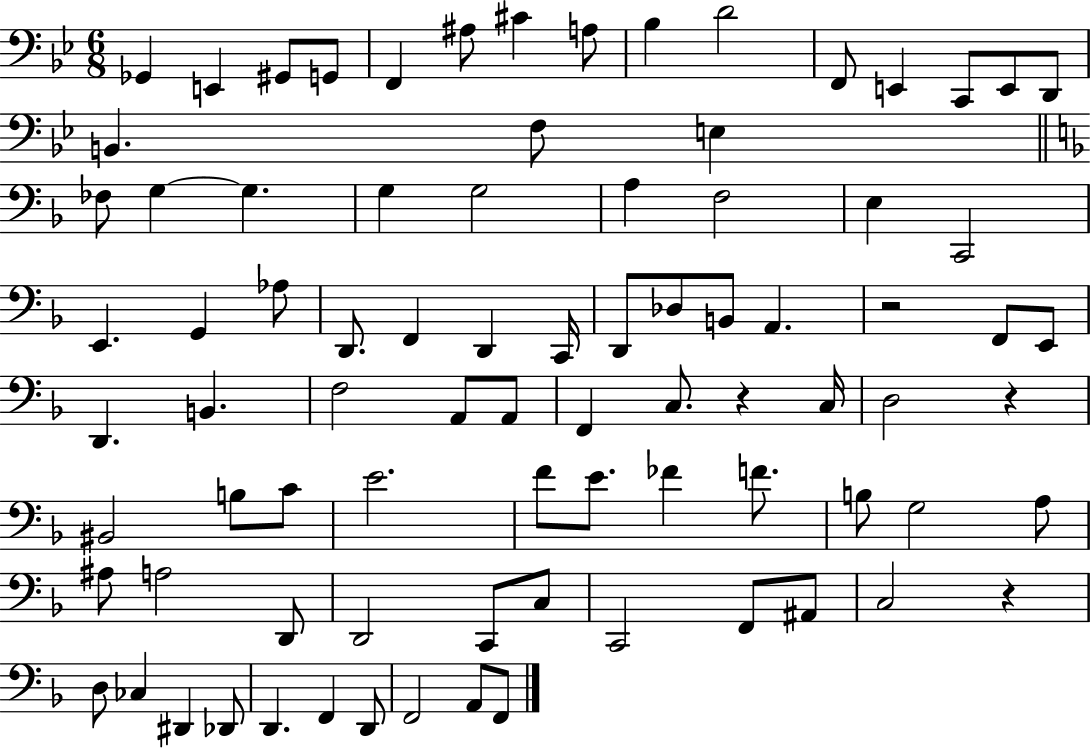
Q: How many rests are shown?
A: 4